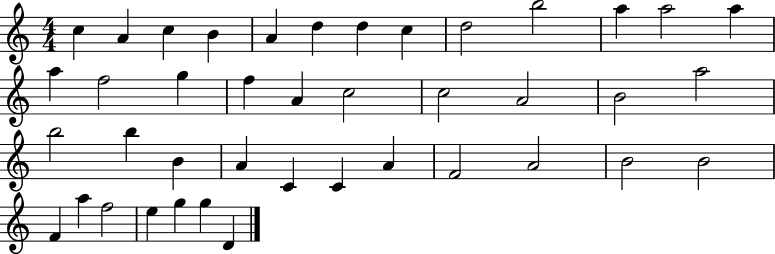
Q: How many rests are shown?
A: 0